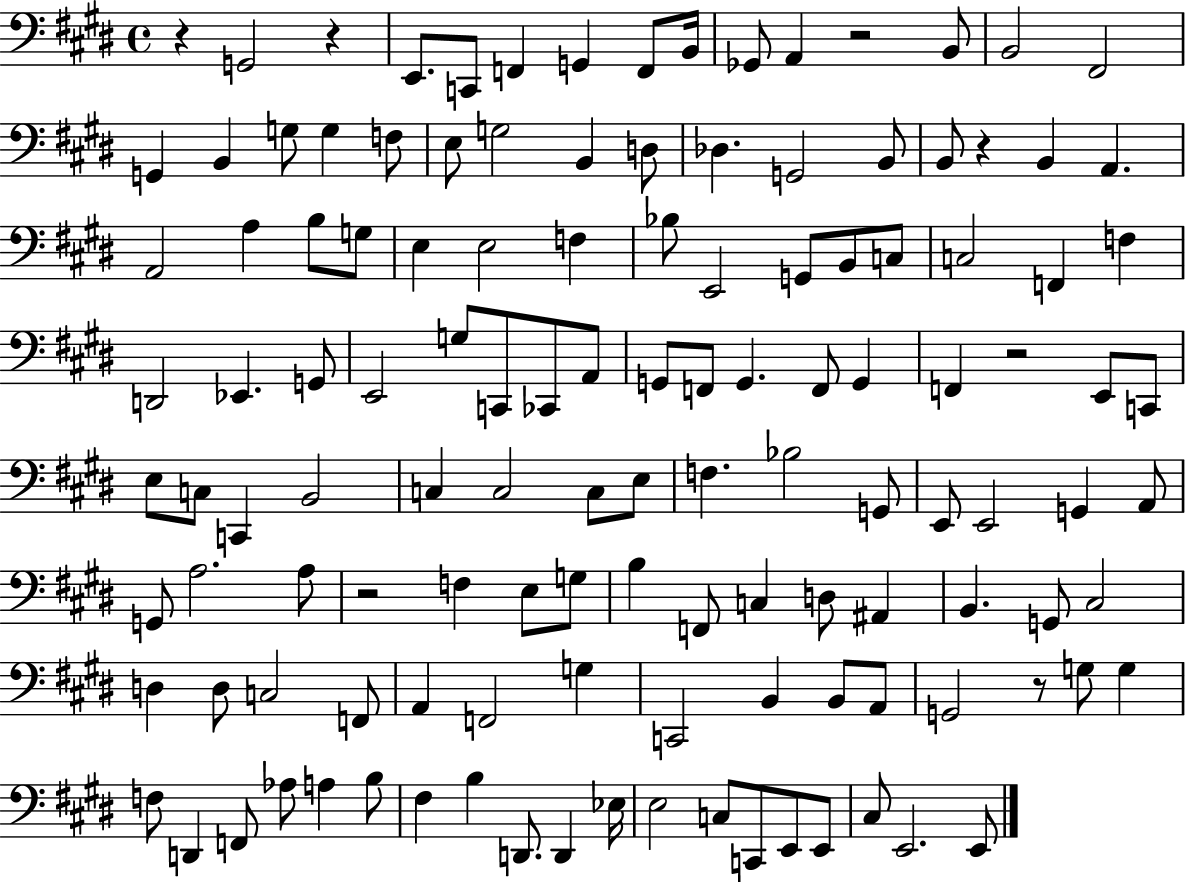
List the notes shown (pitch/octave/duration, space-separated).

R/q G2/h R/q E2/e. C2/e F2/q G2/q F2/e B2/s Gb2/e A2/q R/h B2/e B2/h F#2/h G2/q B2/q G3/e G3/q F3/e E3/e G3/h B2/q D3/e Db3/q. G2/h B2/e B2/e R/q B2/q A2/q. A2/h A3/q B3/e G3/e E3/q E3/h F3/q Bb3/e E2/h G2/e B2/e C3/e C3/h F2/q F3/q D2/h Eb2/q. G2/e E2/h G3/e C2/e Cb2/e A2/e G2/e F2/e G2/q. F2/e G2/q F2/q R/h E2/e C2/e E3/e C3/e C2/q B2/h C3/q C3/h C3/e E3/e F3/q. Bb3/h G2/e E2/e E2/h G2/q A2/e G2/e A3/h. A3/e R/h F3/q E3/e G3/e B3/q F2/e C3/q D3/e A#2/q B2/q. G2/e C#3/h D3/q D3/e C3/h F2/e A2/q F2/h G3/q C2/h B2/q B2/e A2/e G2/h R/e G3/e G3/q F3/e D2/q F2/e Ab3/e A3/q B3/e F#3/q B3/q D2/e. D2/q Eb3/s E3/h C3/e C2/e E2/e E2/e C#3/e E2/h. E2/e